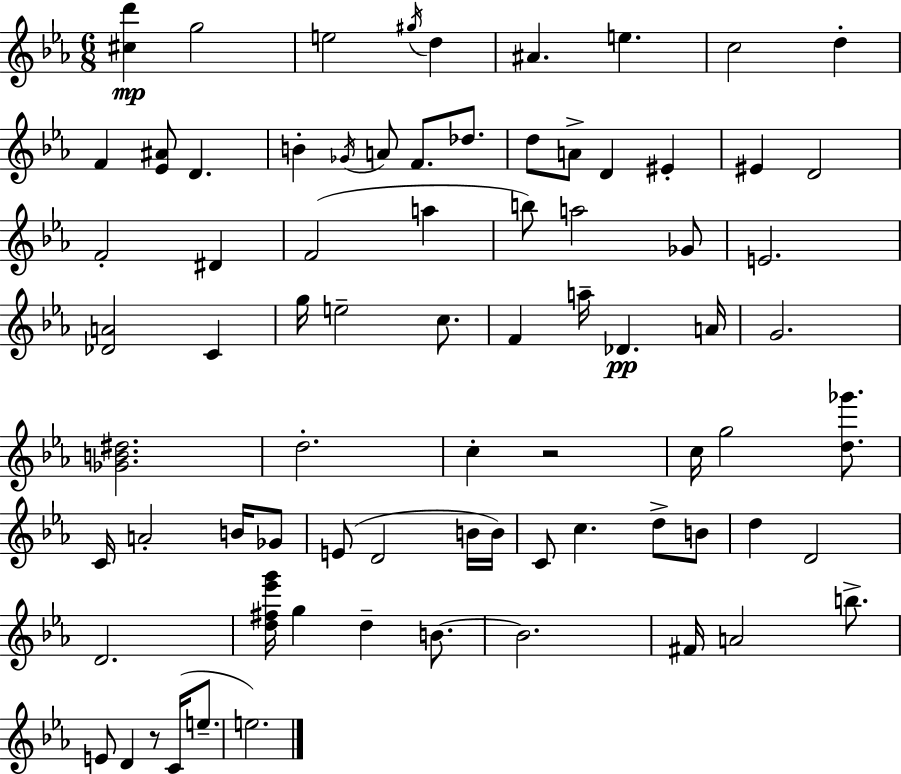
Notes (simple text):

[C#5,D6]/q G5/h E5/h {G#5/s} D5/q A#4/q. E5/q. C5/h D5/q F4/q [Eb4,A#4]/e D4/q. B4/q {Gb4/s} A4/e F4/e. Db5/e. D5/e A4/e D4/q E#4/q E#4/q D4/h F4/h D#4/q F4/h A5/q B5/e A5/h Gb4/e E4/h. [Db4,A4]/h C4/q G5/s E5/h C5/e. F4/q A5/s Db4/q. A4/s G4/h. [Gb4,B4,D#5]/h. D5/h. C5/q R/h C5/s G5/h [D5,Gb6]/e. C4/s A4/h B4/s Gb4/e E4/e D4/h B4/s B4/s C4/e C5/q. D5/e B4/e D5/q D4/h D4/h. [D5,F#5,Eb6,G6]/s G5/q D5/q B4/e. B4/h. F#4/s A4/h B5/e. E4/e D4/q R/e C4/s E5/e. E5/h.